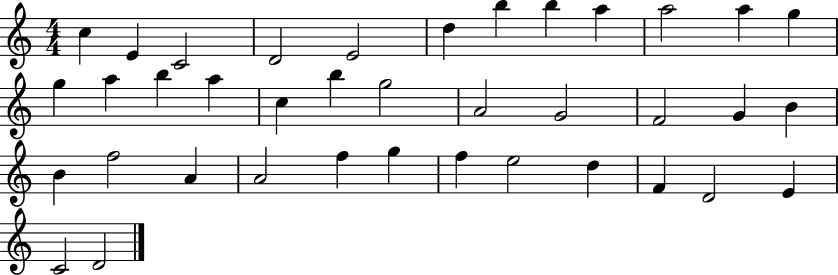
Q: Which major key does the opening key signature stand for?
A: C major